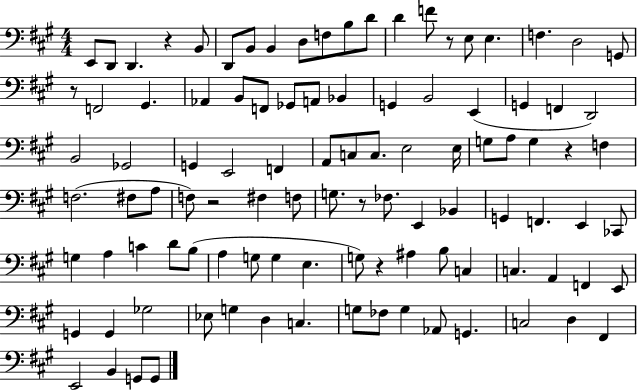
{
  \clef bass
  \numericTimeSignature
  \time 4/4
  \key a \major
  e,8 d,8 d,4. r4 b,8 | d,8 b,8 b,4 d8 f8 b8 d'8 | d'4 f'8 r8 e8 e4. | f4. d2 g,8 | \break r8 f,2 gis,4. | aes,4 b,8 f,8 ges,8 a,8 bes,4 | g,4 b,2 e,4( | g,4 f,4 d,2) | \break b,2 ges,2 | g,4 e,2 f,4 | a,8 c8 c8. e2 e16 | g8 a8 g4 r4 f4 | \break f2.( fis8 a8 | f8) r2 fis4 f8 | g8. r8 fes8. e,4 bes,4 | g,4 f,4. e,4 ces,8 | \break g4 a4 c'4 d'8 b8( | a4 g8 g4 e4. | g8) r4 ais4 b8 c4 | c4. a,4 f,4 e,8 | \break g,4 g,4 ges2 | ees8 g4 d4 c4. | g8 fes8 g4 aes,8 g,4. | c2 d4 fis,4 | \break e,2 b,4 g,8 g,8 | \bar "|."
}